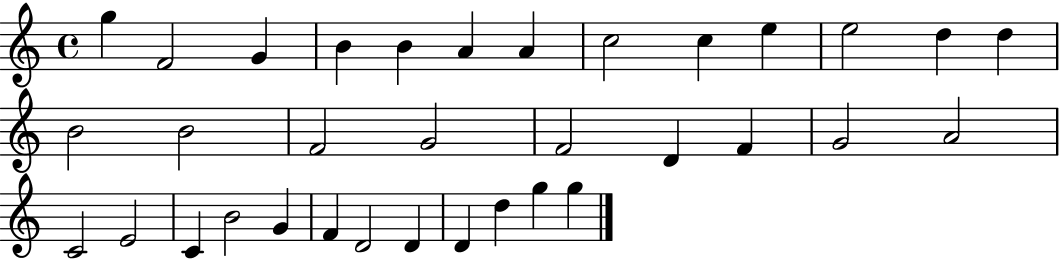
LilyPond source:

{
  \clef treble
  \time 4/4
  \defaultTimeSignature
  \key c \major
  g''4 f'2 g'4 | b'4 b'4 a'4 a'4 | c''2 c''4 e''4 | e''2 d''4 d''4 | \break b'2 b'2 | f'2 g'2 | f'2 d'4 f'4 | g'2 a'2 | \break c'2 e'2 | c'4 b'2 g'4 | f'4 d'2 d'4 | d'4 d''4 g''4 g''4 | \break \bar "|."
}